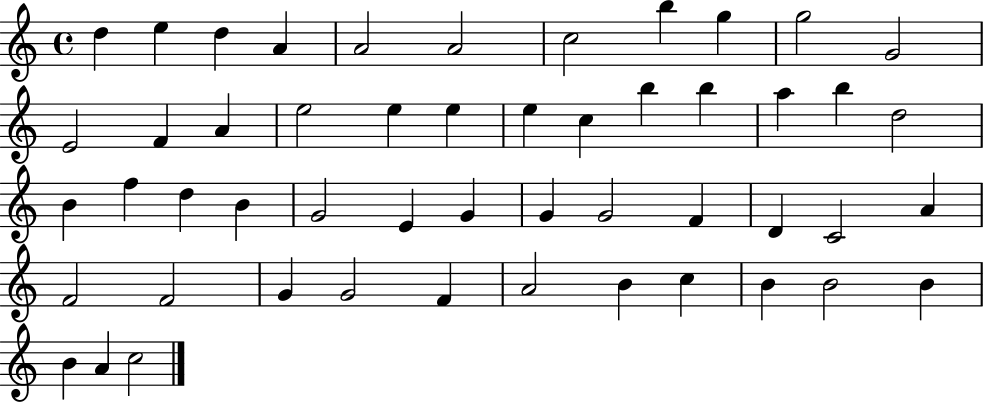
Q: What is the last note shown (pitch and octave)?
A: C5